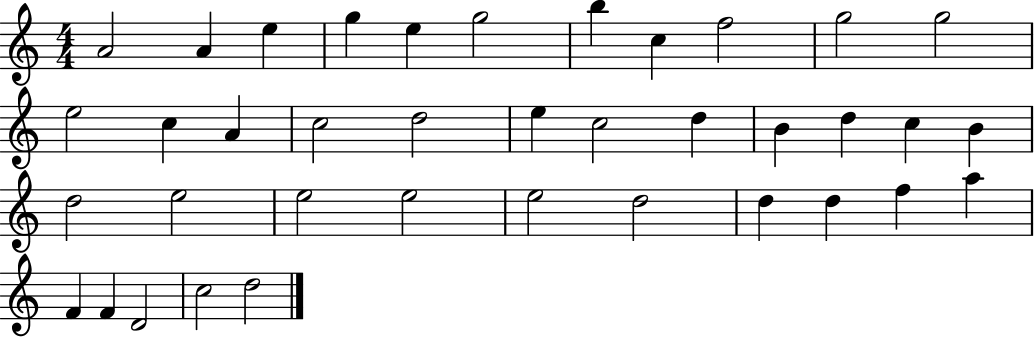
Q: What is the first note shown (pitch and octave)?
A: A4